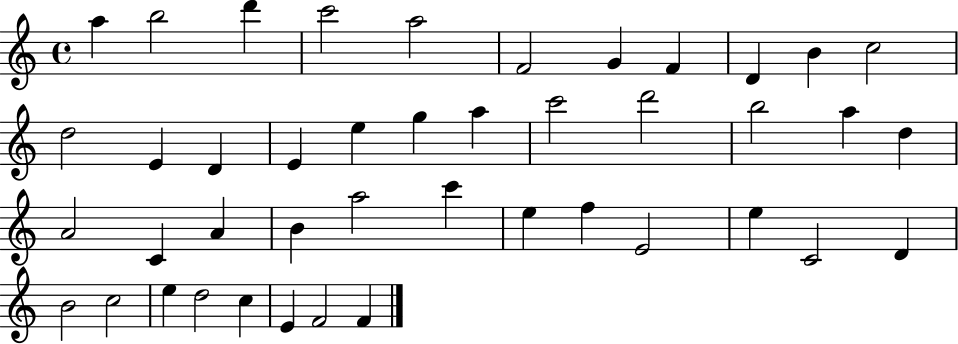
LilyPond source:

{
  \clef treble
  \time 4/4
  \defaultTimeSignature
  \key c \major
  a''4 b''2 d'''4 | c'''2 a''2 | f'2 g'4 f'4 | d'4 b'4 c''2 | \break d''2 e'4 d'4 | e'4 e''4 g''4 a''4 | c'''2 d'''2 | b''2 a''4 d''4 | \break a'2 c'4 a'4 | b'4 a''2 c'''4 | e''4 f''4 e'2 | e''4 c'2 d'4 | \break b'2 c''2 | e''4 d''2 c''4 | e'4 f'2 f'4 | \bar "|."
}